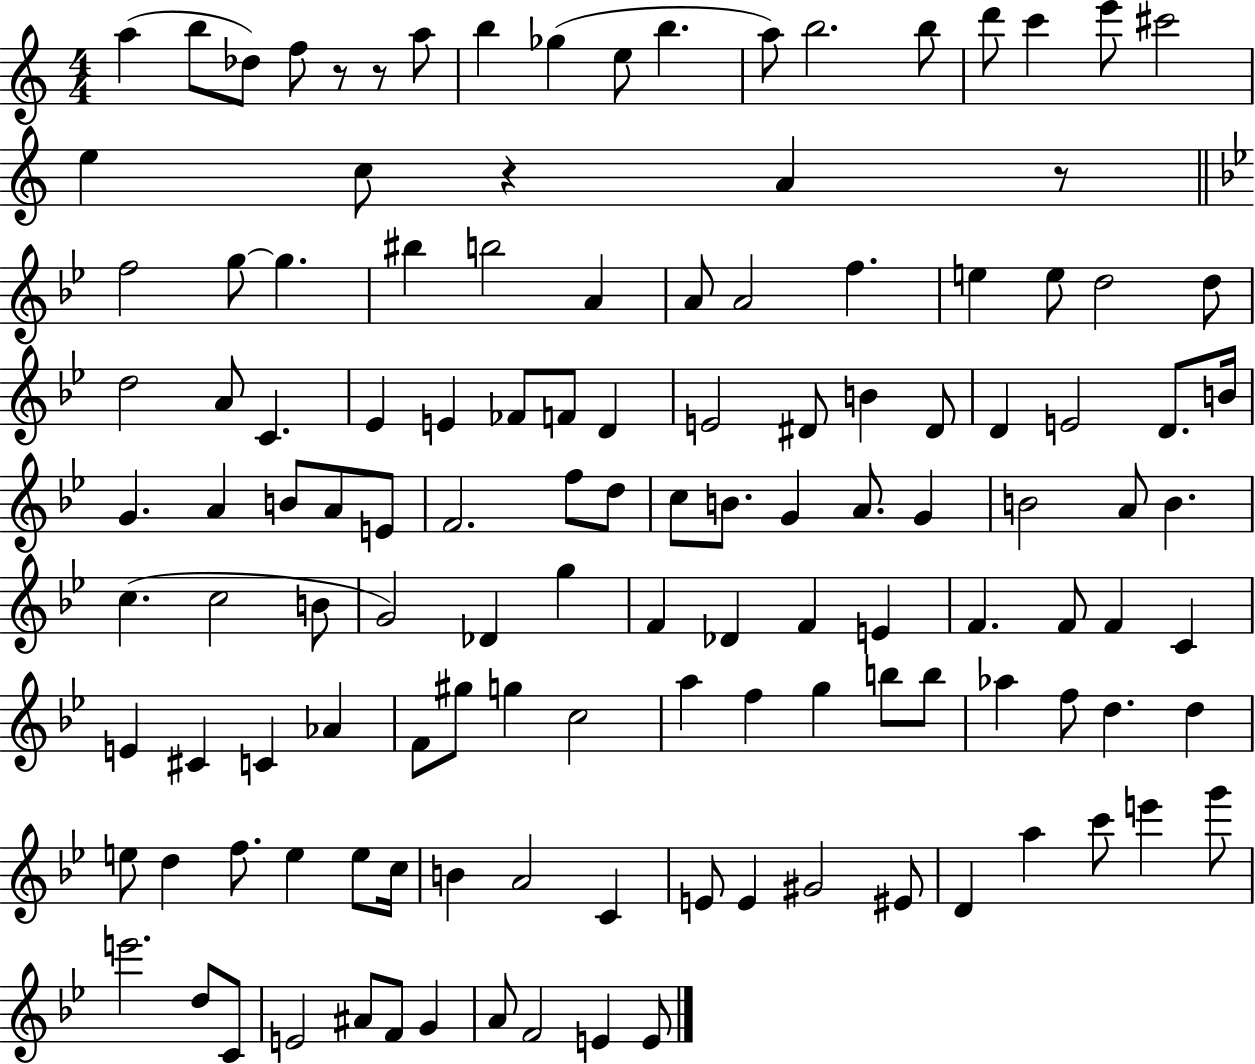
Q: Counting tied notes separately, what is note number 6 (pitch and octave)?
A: B5